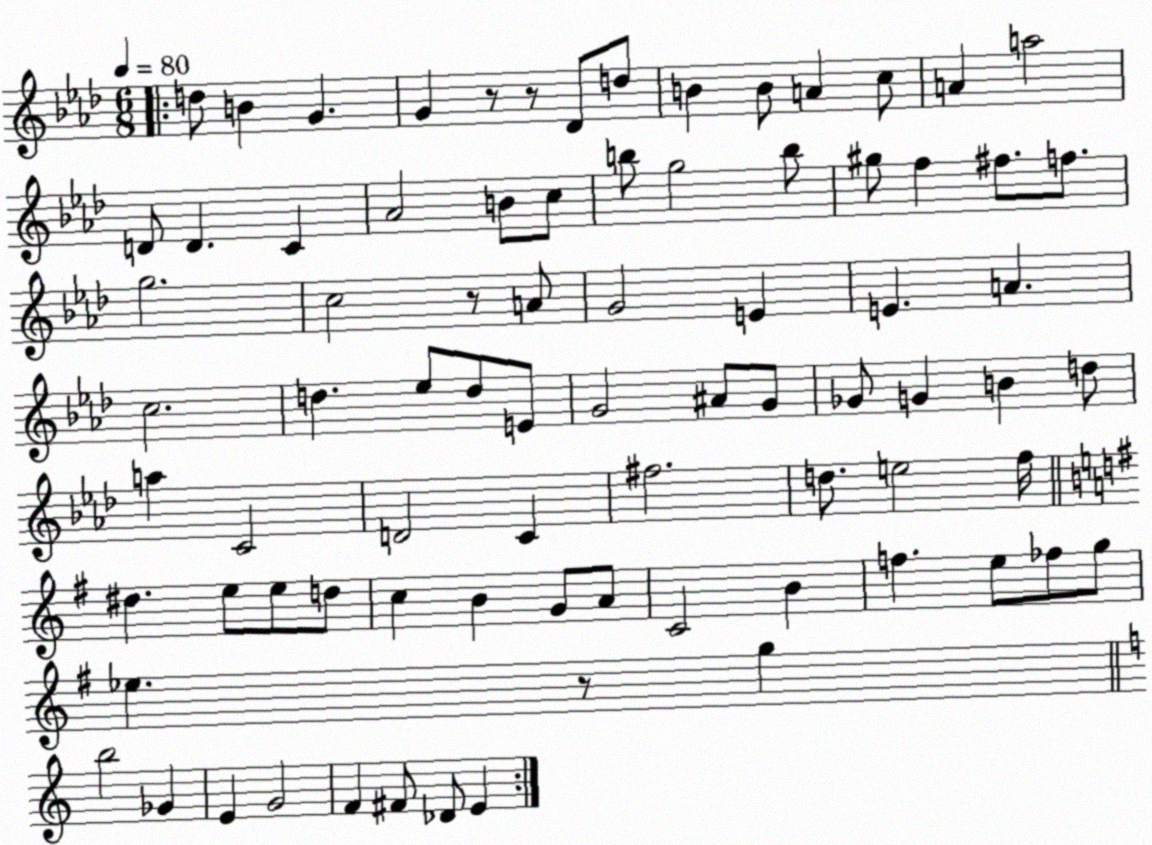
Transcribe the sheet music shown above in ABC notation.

X:1
T:
M:6/8
L:1/8
Q:1/4=80
K:Ab
|: =d =B2 G3 | G2 z z D =d | =B2 =B =A2 c | =A2 =a4 |
=D =D3 C2 | A4 =B c | =b g4 =b | ^g f2 ^f3/2 =f3/2 |
g6 | c4 z =A | G4 =E2 | =E3 =A3 |
c6 | =d3 e =d =E | G4 ^A G | _G =G2 =B2 =d |
=a2 C4 | =D4 C2 | ^f6 | =d3/2 =e4 f/2 ||
K:G
^d3 e e =d | c2 B2 G A | C4 B2 | =f3 e _f g |
_e3 z g2 ||
K:Am
b4 _G2 | E2 G4 | F2 ^F _D E2 :|